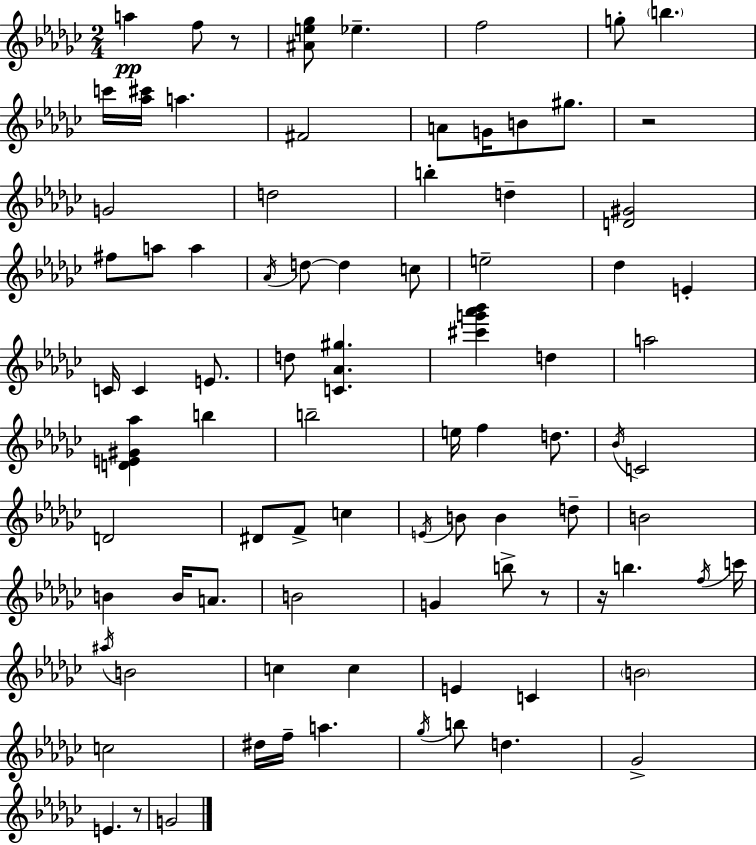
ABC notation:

X:1
T:
M:2/4
L:1/8
K:Ebm
!pp!=a2 f z | [^A=eg] !tenuto!_e3 | f4 | .=g =b3 |
=c'/2 [a^c']/2 =a3 | ^F4 | =A =G/2 =B ^g3/2 | z4 |
=G4 | =d4 | .=b2 !tenuto!=d2 | [=D^G]4 |
^f =a =a2 | {/A/2} =d- =d2 =c | !tenuto!=e4 | d2 .=E2 |
=C/2 =C2 =E3/2 | =d [=CA^g]3 | [^c'=g'a'b']2 =d2 | =a4 |
[=D=E^Ga]2 =b2 | !tenuto!=b4 | =e/2 f2 =d3/2 | {/B/2} =C4 |
=D4 | ^D !accent!F =c2 | {/=E/2} =B =B2 !tenuto!=d | =B4 |
=B2 =B/2 =A3/2 | =B4 | =G2 !accent!=b z | z/2 =b3 {/f/2} =c'/2 |
{/^a/2} =B4 | =c2 =c2 | =E2 =C2 | =B4 |
=c4 | ^d/2 !tenuto!f/2 =a3 | {/g/2} =b =d3 | !accent!G4 |
=E3 z | =G4 |]